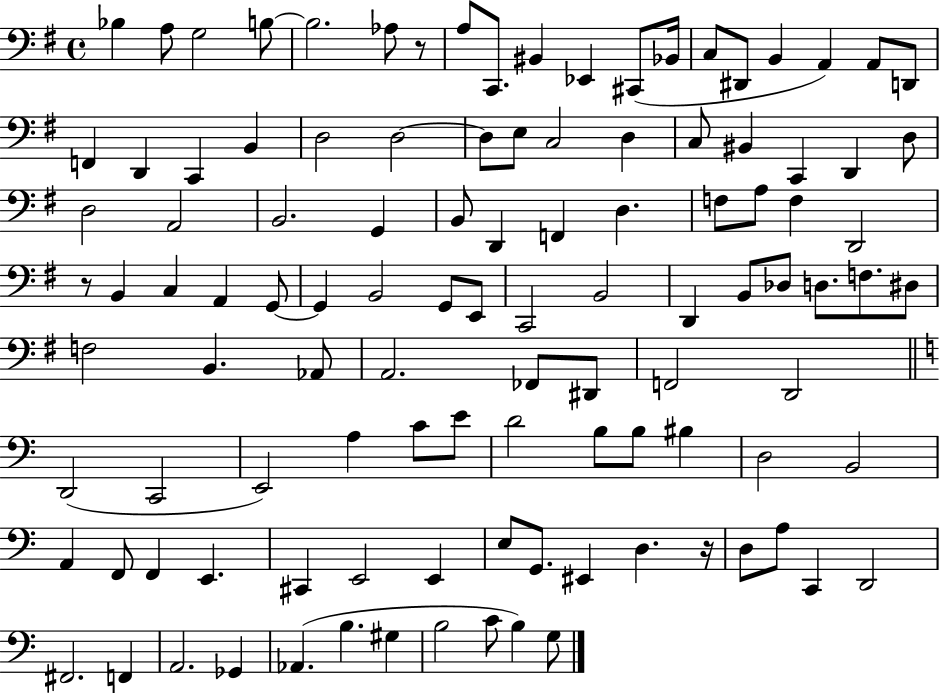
{
  \clef bass
  \time 4/4
  \defaultTimeSignature
  \key g \major
  bes4 a8 g2 b8~ | b2. aes8 r8 | a8 c,8. bis,4 ees,4 cis,8( bes,16 | c8 dis,8 b,4 a,4) a,8 d,8 | \break f,4 d,4 c,4 b,4 | d2 d2~ | d8 e8 c2 d4 | c8 bis,4 c,4 d,4 d8 | \break d2 a,2 | b,2. g,4 | b,8 d,4 f,4 d4. | f8 a8 f4 d,2 | \break r8 b,4 c4 a,4 g,8~ | g,4 b,2 g,8 e,8 | c,2 b,2 | d,4 b,8 des8 d8. f8. dis8 | \break f2 b,4. aes,8 | a,2. fes,8 dis,8 | f,2 d,2 | \bar "||" \break \key a \minor d,2( c,2 | e,2) a4 c'8 e'8 | d'2 b8 b8 bis4 | d2 b,2 | \break a,4 f,8 f,4 e,4. | cis,4 e,2 e,4 | e8 g,8. eis,4 d4. r16 | d8 a8 c,4 d,2 | \break fis,2. f,4 | a,2. ges,4 | aes,4.( b4. gis4 | b2 c'8 b4) g8 | \break \bar "|."
}